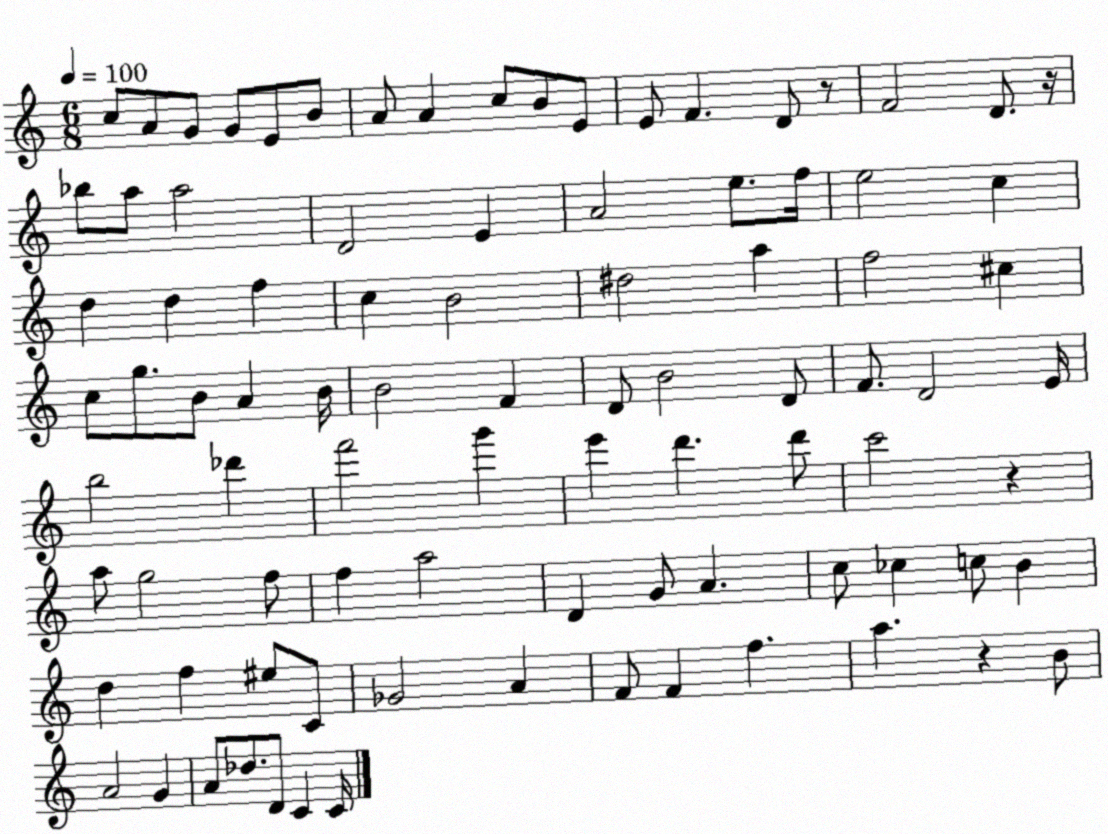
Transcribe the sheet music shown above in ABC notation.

X:1
T:
M:6/8
L:1/8
Q:1/4=100
K:C
c A G G E B | A A2 c B E | E F3 D z | F4 D3/2 z/2 |
_b a a4 | D4 E2 | A4 e3/2 f/2 | e4 c2 |
d2 d2 f2 | c2 B4 | ^d4 a2 | f4 ^c2 |
c g3/2 B A2 B/2 | B4 F2 | D B4 D | F3/2 D4 E/2 |
b4 _d'2 | f'4 g'2 | e'2 d'3 d' | c'4 z2 |
a g4 f | f2 a4 | D2 G A3 | c _c2 =c B2 |
d2 f2 ^e C | _G4 A2 | F F2 f3 | a3 z2 B |
A4 G2 | A _d3/2 =D C2 C/2 |]